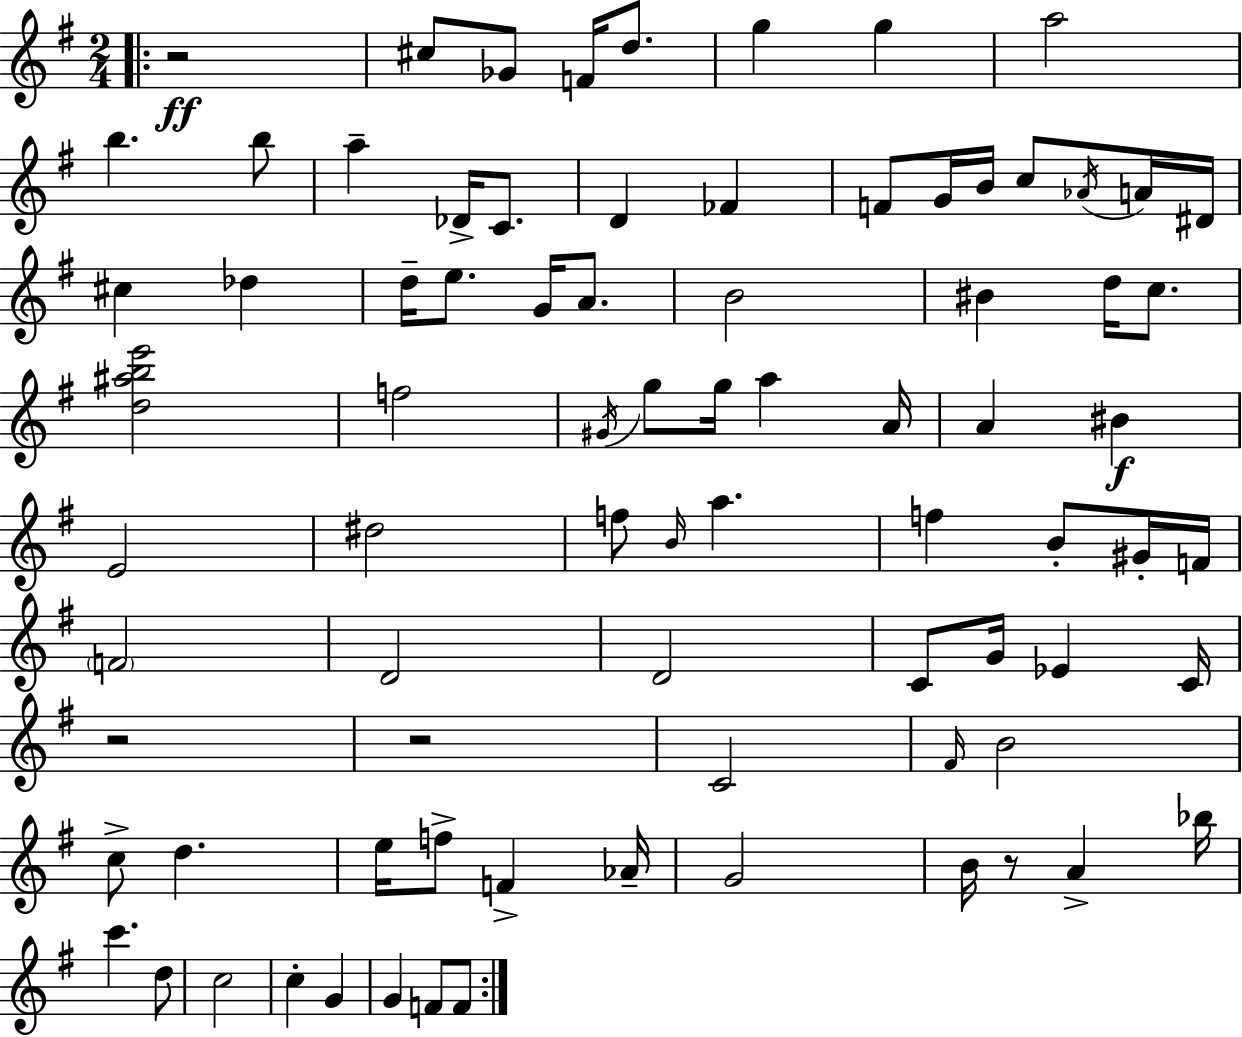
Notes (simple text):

R/h C#5/e Gb4/e F4/s D5/e. G5/q G5/q A5/h B5/q. B5/e A5/q Db4/s C4/e. D4/q Fb4/q F4/e G4/s B4/s C5/e {Ab4/s} A4/s D#4/s C#5/q Db5/q D5/s E5/e. G4/s A4/e. B4/h B#4/q D5/s C5/e. [D5,A#5,B5,E6]/h F5/h {G#4/s} G5/e G5/s A5/q A4/s A4/q B#4/q E4/h D#5/h F5/e {B4/s} A5/q. F5/q B4/e G#4/s F4/s F4/h D4/h D4/h C4/e G4/s Eb4/q C4/s R/h R/h C4/h {F#4/s} B4/h C5/e D5/q. E5/s F5/e F4/q Ab4/s G4/h B4/s R/e A4/q Bb5/s C6/q. D5/e C5/h C5/q G4/q G4/q F4/e F4/e